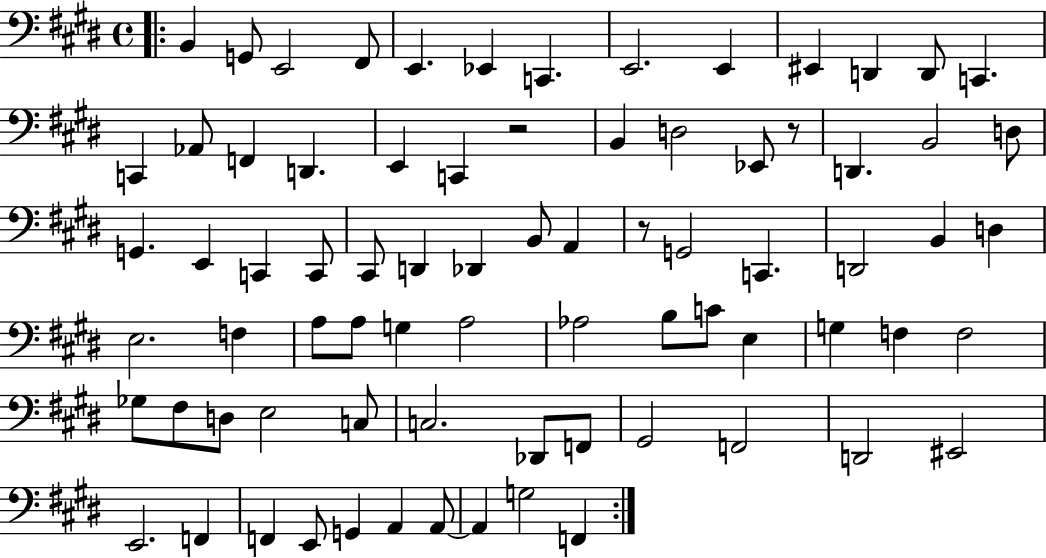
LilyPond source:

{
  \clef bass
  \time 4/4
  \defaultTimeSignature
  \key e \major
  \repeat volta 2 { \bar ".|:" b,4 g,8 e,2 fis,8 | e,4. ees,4 c,4. | e,2. e,4 | eis,4 d,4 d,8 c,4. | \break c,4 aes,8 f,4 d,4. | e,4 c,4 r2 | b,4 d2 ees,8 r8 | d,4. b,2 d8 | \break g,4. e,4 c,4 c,8 | cis,8 d,4 des,4 b,8 a,4 | r8 g,2 c,4. | d,2 b,4 d4 | \break e2. f4 | a8 a8 g4 a2 | aes2 b8 c'8 e4 | g4 f4 f2 | \break ges8 fis8 d8 e2 c8 | c2. des,8 f,8 | gis,2 f,2 | d,2 eis,2 | \break e,2. f,4 | f,4 e,8 g,4 a,4 a,8~ | a,4 g2 f,4 | }
}